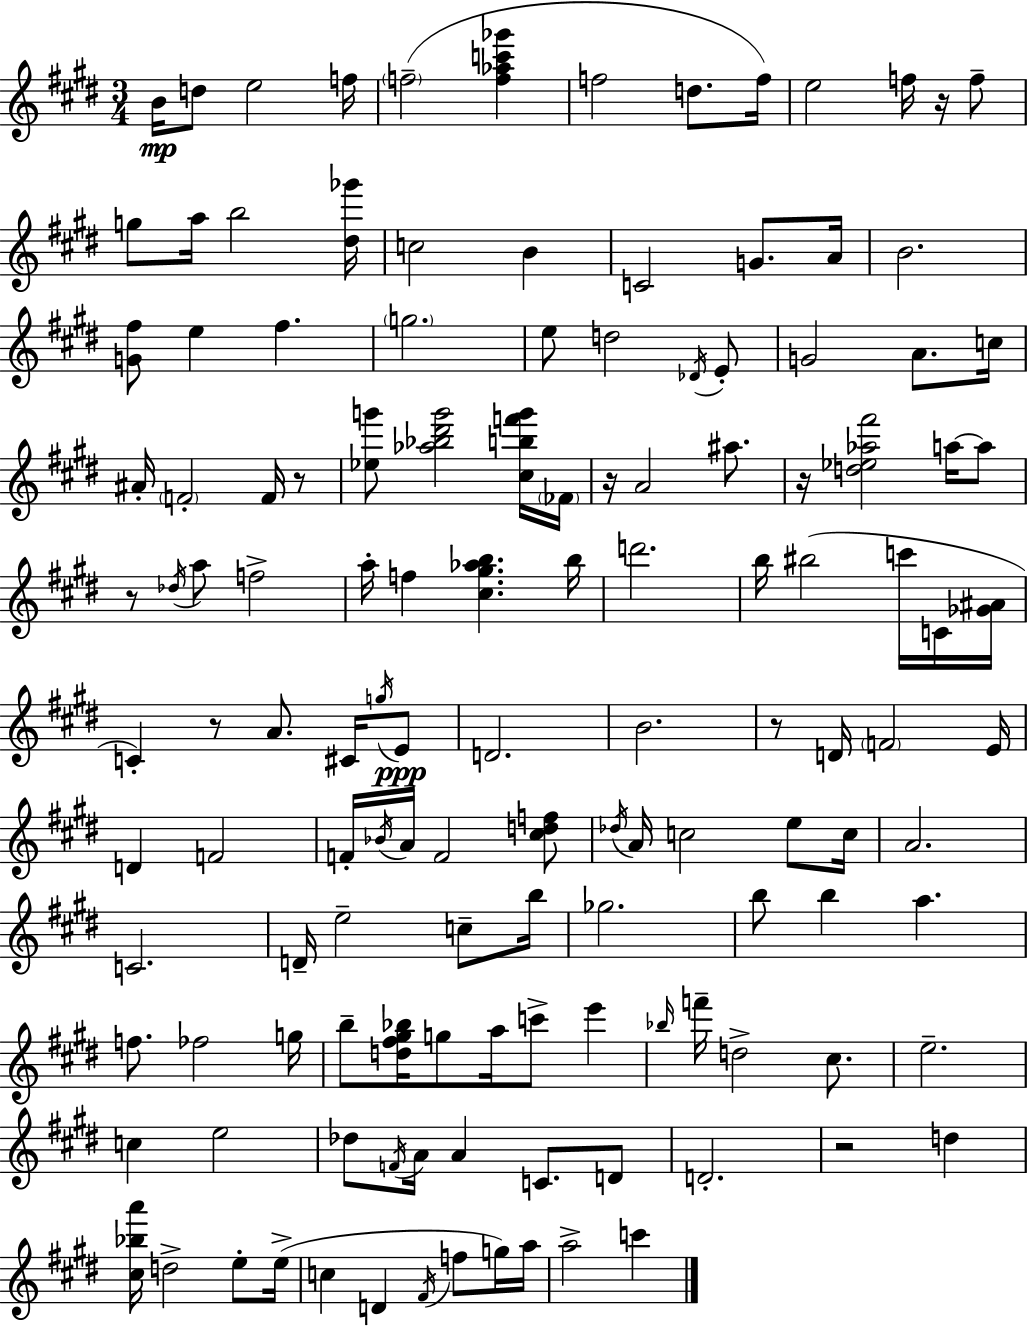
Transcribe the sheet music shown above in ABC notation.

X:1
T:
M:3/4
L:1/8
K:E
!mp!B/2 =d e4 =f/2 | (!tenuto!=f4 [=f_a=c'_g']2 | =f4 =d3/2 =f/2) | e4 =f/2 z/2 !tenuto!=f |
=g a/2 b4 [d_g']/2 | =c4 B2 | =C4 =G3/2 A/2 | B6 |
[=Gf] e2 f3 | =g6 | e =d4 {/_D/2} .E | =G4 A3/2 =c/2 |
.^A/2 .=F4 =F/2 z | [_e=g'] [_a_bd'=g']4 [c=b=f'=g']/2 _F/2 | z/2 A4 ^a3/2 | z/2 [=d_e_af']4 =a/2- =a |
z {/_d/2} a !accent!=f4 | .a/2 =f2 [cg_ab]3 b/2 | =d'6 | b/2 (^b4 =c'/2 =C/2 [_G^A]/2 |
.=C2) z A3/2 ^C/2 {/=g/2} !ppp!E | =D6 | B6 | z =D/2 =F4 E/2 |
=D2 =F4 | .=F/2 {/_B/2} A/2 =F4 [c=d=f] | {/_d/2} A/2 =c4 e =c/2 | A6 |
=C6 | !tenuto!=D/2 !tenuto!e4 !tenuto!=c b/2 | _g6 | b b2 a3 |
=f3/2 _f4 =g/2 | !tenuto!b [=dfg_b]/2 =g a/2 !accent!=c' e'2 | {_b/2} !tenuto!=f'/2 !accent!=d4 c3/2 | !tenuto!e6 |
=c2 e4 | _d {/=F/2} A/2 A2 =C3/2 =D | .=D6 | z4 =d2 |
[c_ba']/2 !accent!=d4 .e (!accent!e/2 | =c2 =D2 {/F/2} =f =g/2) a/2 | !accent!a4 =c'2 |]